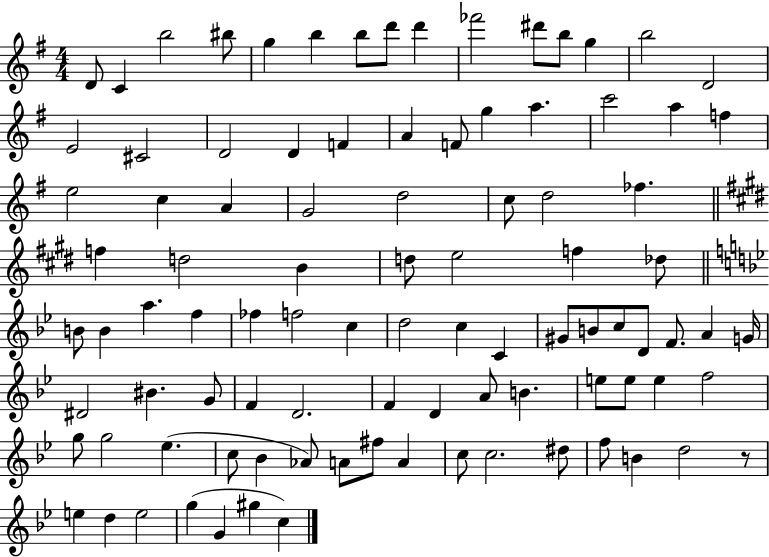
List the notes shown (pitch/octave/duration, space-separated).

D4/e C4/q B5/h B#5/e G5/q B5/q B5/e D6/e D6/q Fb6/h D#6/e B5/e G5/q B5/h D4/h E4/h C#4/h D4/h D4/q F4/q A4/q F4/e G5/q A5/q. C6/h A5/q F5/q E5/h C5/q A4/q G4/h D5/h C5/e D5/h Fb5/q. F5/q D5/h B4/q D5/e E5/h F5/q Db5/e B4/e B4/q A5/q. F5/q Fb5/q F5/h C5/q D5/h C5/q C4/q G#4/e B4/e C5/e D4/e F4/e. A4/q G4/s D#4/h B#4/q. G4/e F4/q D4/h. F4/q D4/q A4/e B4/q. E5/e E5/e E5/q F5/h G5/e G5/h Eb5/q. C5/e Bb4/q Ab4/e A4/e F#5/e A4/q C5/e C5/h. D#5/e F5/e B4/q D5/h R/e E5/q D5/q E5/h G5/q G4/q G#5/q C5/q